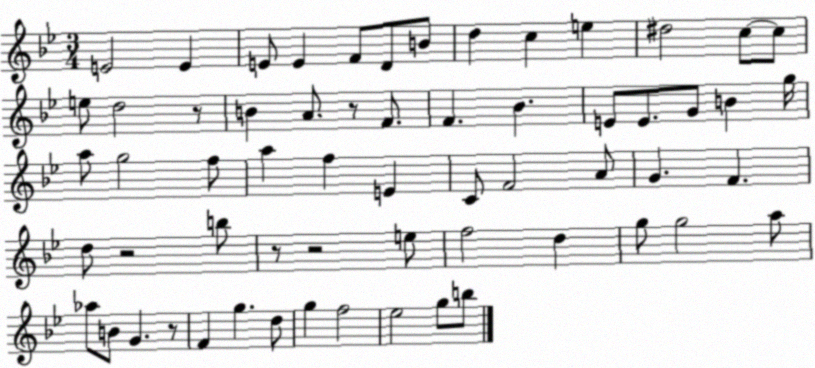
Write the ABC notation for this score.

X:1
T:
M:3/4
L:1/8
K:Bb
=E4 =E2 | =E =E2 F D =B | d2 c2 =e2 | ^d4 c- c |
=e d4 z | =B2 A3/2 z F3/2 | F3 B3 | =E =E3/2 G =B2 g/2 |
a g4 f | a2 f2 =E2 | C F4 A | G3 F3 |
d z4 =b | z z4 =e | f4 d2 | g g4 a |
_a =B G3 z | F2 g3 d | g2 f4 | e4 g =b |]